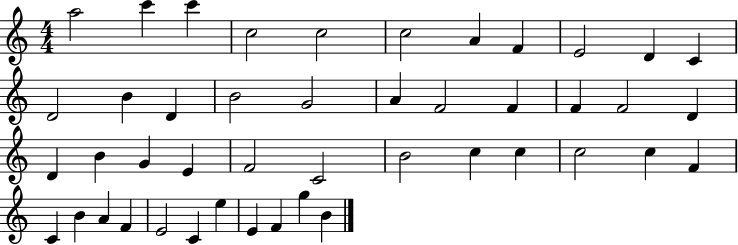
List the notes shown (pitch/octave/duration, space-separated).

A5/h C6/q C6/q C5/h C5/h C5/h A4/q F4/q E4/h D4/q C4/q D4/h B4/q D4/q B4/h G4/h A4/q F4/h F4/q F4/q F4/h D4/q D4/q B4/q G4/q E4/q F4/h C4/h B4/h C5/q C5/q C5/h C5/q F4/q C4/q B4/q A4/q F4/q E4/h C4/q E5/q E4/q F4/q G5/q B4/q